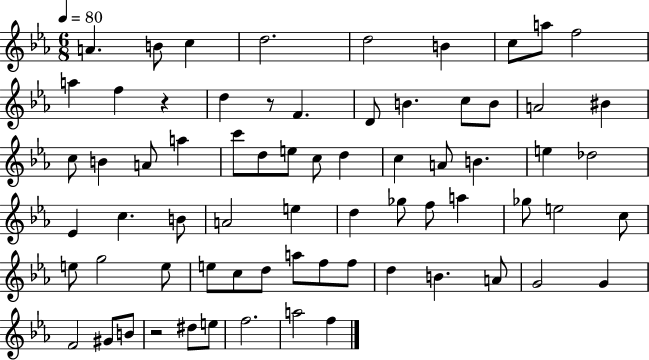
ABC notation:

X:1
T:
M:6/8
L:1/8
Q:1/4=80
K:Eb
=A3 =B c2 | d6 | d4 =B2 | c =a f4 |
=a2 f2 z2 | d2 z F3 | D =B3 c =B | =A4 ^B2 |
c =B2 =A =a2 | c' d =e c d2 | c2 =A =B3 | =e2 _d4 |
E2 c3 =B | =A4 =e2 | d2 _g f =a2 | _g =e4 c |
=e g4 =e | =e c d =a f f | d2 =B3 =A | G4 G2 |
F4 ^G =B | z4 ^d =e | f6 | =a4 f2 |]